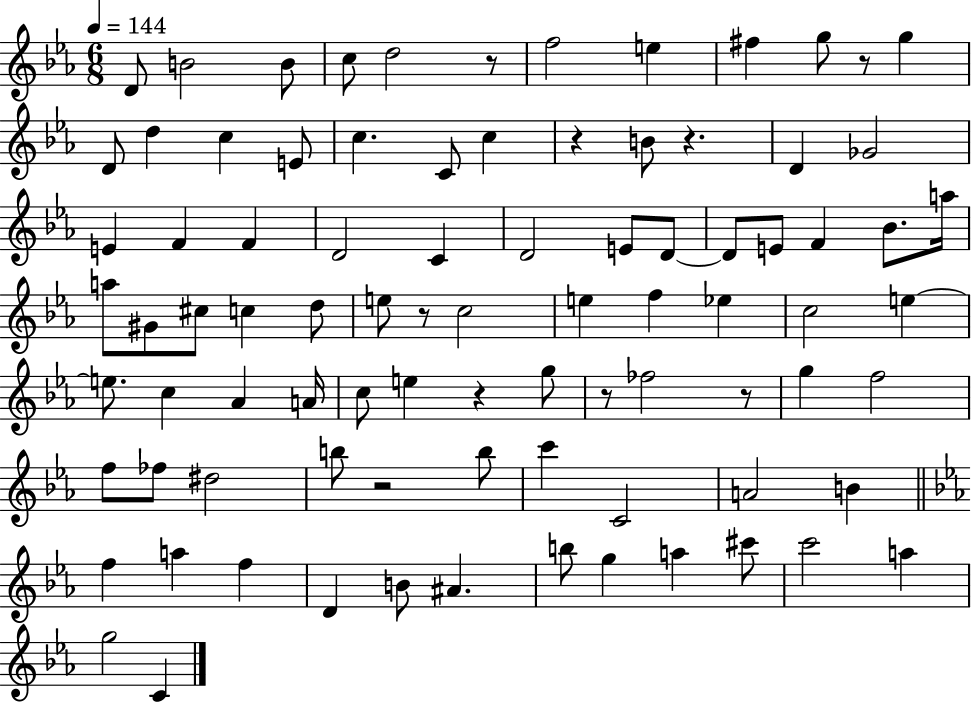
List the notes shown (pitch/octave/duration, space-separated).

D4/e B4/h B4/e C5/e D5/h R/e F5/h E5/q F#5/q G5/e R/e G5/q D4/e D5/q C5/q E4/e C5/q. C4/e C5/q R/q B4/e R/q. D4/q Gb4/h E4/q F4/q F4/q D4/h C4/q D4/h E4/e D4/e D4/e E4/e F4/q Bb4/e. A5/s A5/e G#4/e C#5/e C5/q D5/e E5/e R/e C5/h E5/q F5/q Eb5/q C5/h E5/q E5/e. C5/q Ab4/q A4/s C5/e E5/q R/q G5/e R/e Fb5/h R/e G5/q F5/h F5/e Fb5/e D#5/h B5/e R/h B5/e C6/q C4/h A4/h B4/q F5/q A5/q F5/q D4/q B4/e A#4/q. B5/e G5/q A5/q C#6/e C6/h A5/q G5/h C4/q